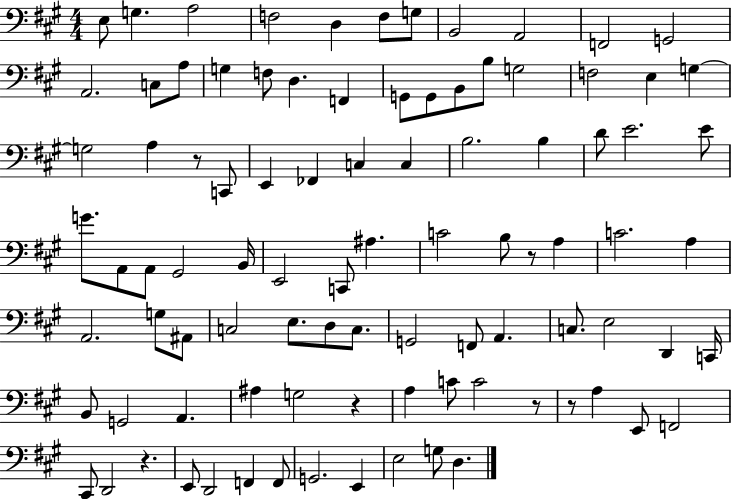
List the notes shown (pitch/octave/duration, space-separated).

E3/e G3/q. A3/h F3/h D3/q F3/e G3/e B2/h A2/h F2/h G2/h A2/h. C3/e A3/e G3/q F3/e D3/q. F2/q G2/e G2/e B2/e B3/e G3/h F3/h E3/q G3/q G3/h A3/q R/e C2/e E2/q Fb2/q C3/q C3/q B3/h. B3/q D4/e E4/h. E4/e G4/e. A2/e A2/e G#2/h B2/s E2/h C2/e A#3/q. C4/h B3/e R/e A3/q C4/h. A3/q A2/h. G3/e A#2/e C3/h E3/e. D3/e C3/e. G2/h F2/e A2/q. C3/e. E3/h D2/q C2/s B2/e G2/h A2/q. A#3/q G3/h R/q A3/q C4/e C4/h R/e R/e A3/q E2/e F2/h C#2/e D2/h R/q. E2/e D2/h F2/q F2/e G2/h. E2/q E3/h G3/e D3/q.